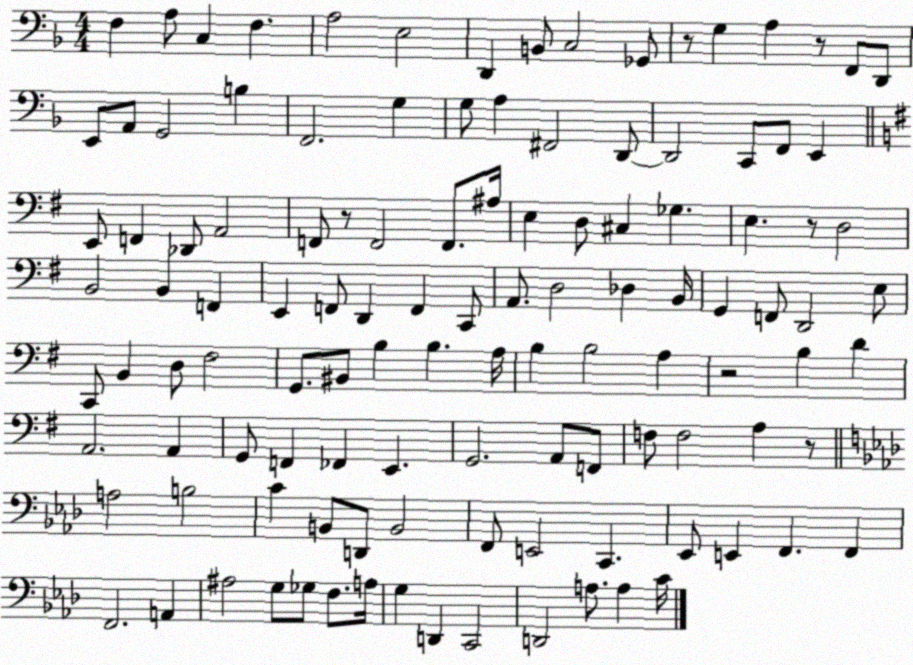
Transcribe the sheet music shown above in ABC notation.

X:1
T:
M:4/4
L:1/8
K:F clef=bass
F,2 A, C,2 F,3 | A,4 E,4 | D,,2 =B,, C,4 _G,, | z G,2 A,2 z F,, D,, |
E,, A,, G,,4 =B,2 | F,,6 G,2 | G, A,2 ^F,,4 D,,- | D,,4 C,, F,, E,,2 ||
K:Em clef=bass
E,, =F,,2 _D,, A,,4 | =F,, z =F,,4 =F,,3/2 ^A,/2 | E,2 D, ^C,2 _G,3 | E,3 z D,4 |
B,,4 B,,2 =F,,2 | E,,2 =F,, D,,2 =F,,2 C,, | A,,3/2 D,4 _D,2 B,,/2 | G,,2 =F,, D,,4 E, |
C,, B,,2 D, F,4 | G,,3/2 ^B,, =B,2 =B,3 A,/2 | B,2 B,4 A,2 | z4 B,2 D2 |
A,,6 A,,2 | G,, =F,,2 _F,,2 E,,3 | G,,6 A,, =F,, | =F, =F,4 A,2 z ||
K:Fm clef=bass
=A,4 =B,4 | C2 =B,, =D,, =B,,4 | F,, =E,,4 C,,3 | E,, =E,,2 F,,3 F,,2 |
F,,6 =A,,2 | ^A,4 G, _G, F,3/2 =A,/2 | G,2 =D,,2 C,,4 | =D,,4 =A,3/2 =A,2 C/2 |]